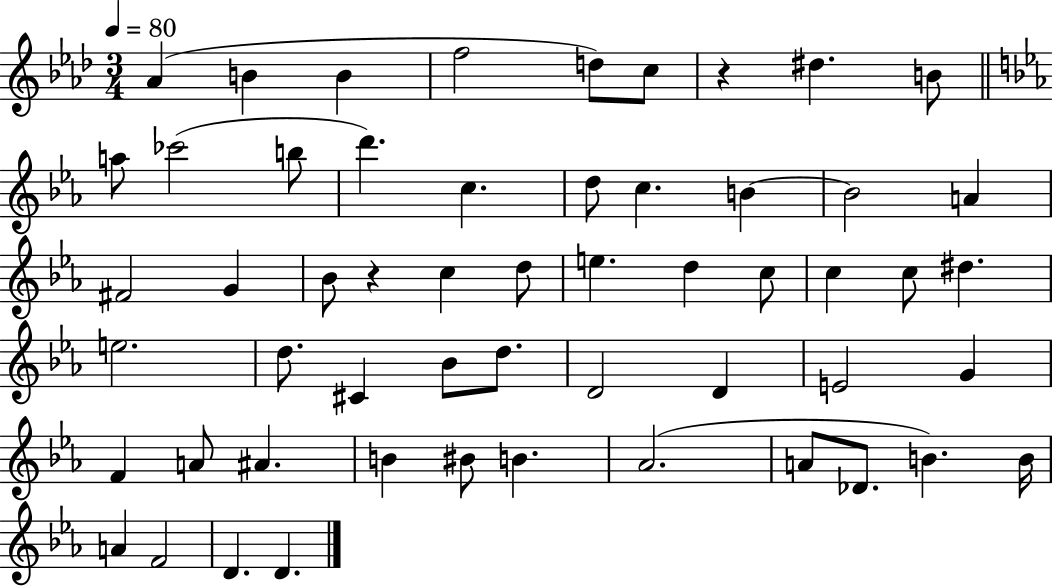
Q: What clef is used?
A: treble